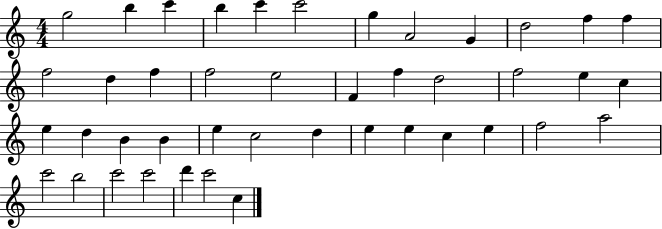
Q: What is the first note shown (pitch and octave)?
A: G5